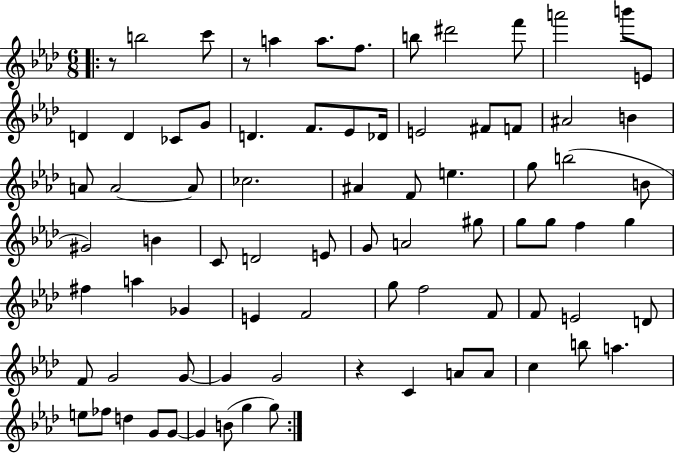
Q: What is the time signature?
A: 6/8